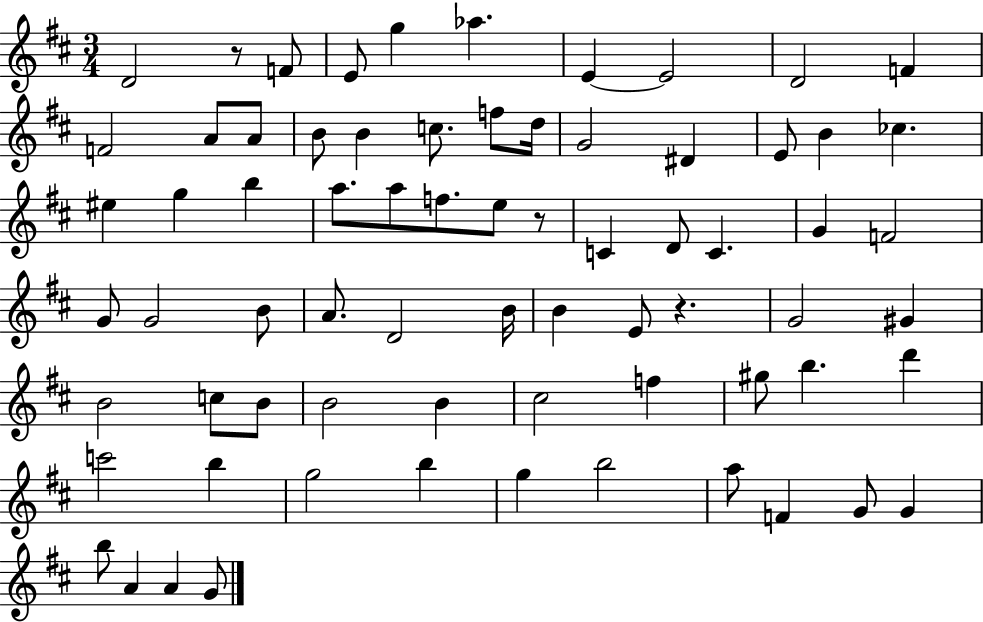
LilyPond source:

{
  \clef treble
  \numericTimeSignature
  \time 3/4
  \key d \major
  d'2 r8 f'8 | e'8 g''4 aes''4. | e'4~ e'2 | d'2 f'4 | \break f'2 a'8 a'8 | b'8 b'4 c''8. f''8 d''16 | g'2 dis'4 | e'8 b'4 ces''4. | \break eis''4 g''4 b''4 | a''8. a''8 f''8. e''8 r8 | c'4 d'8 c'4. | g'4 f'2 | \break g'8 g'2 b'8 | a'8. d'2 b'16 | b'4 e'8 r4. | g'2 gis'4 | \break b'2 c''8 b'8 | b'2 b'4 | cis''2 f''4 | gis''8 b''4. d'''4 | \break c'''2 b''4 | g''2 b''4 | g''4 b''2 | a''8 f'4 g'8 g'4 | \break b''8 a'4 a'4 g'8 | \bar "|."
}